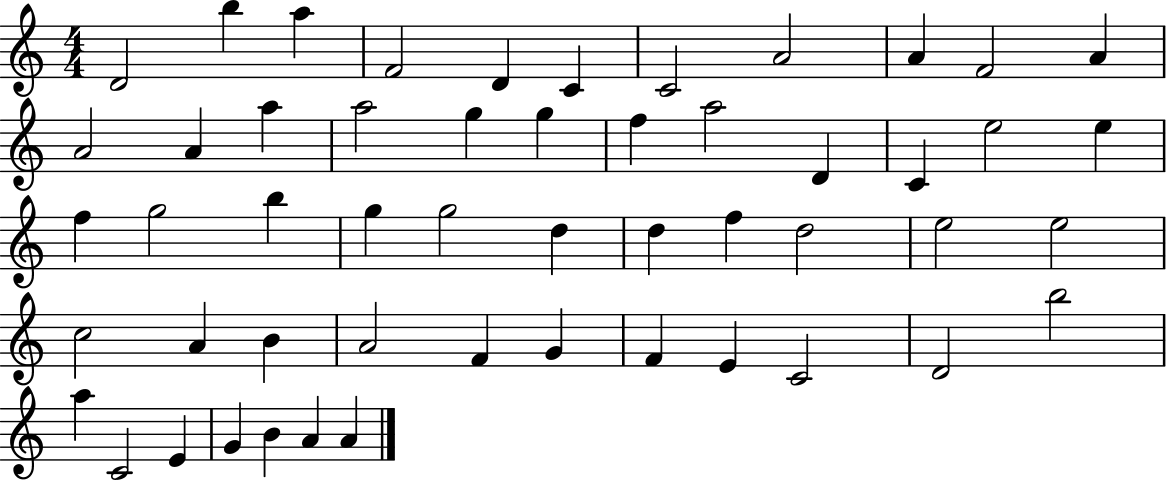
X:1
T:
M:4/4
L:1/8
K:C
D4 b2 a2 | F4 D2 C2 | C4 A4 | A2 F4 A2 |
A4 A2 a2 | a4 g2 g2 | f2 a4 D2 | C2 e4 e2 |
f2 g4 b2 | g2 g4 d2 | d2 f2 d4 | e4 e4 |
c4 A2 B2 | A4 F2 G2 | F2 E2 C4 | D4 b4 |
a2 C4 E2 | G2 B2 A2 A2 |]